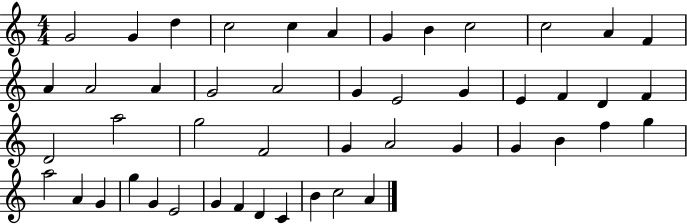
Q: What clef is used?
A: treble